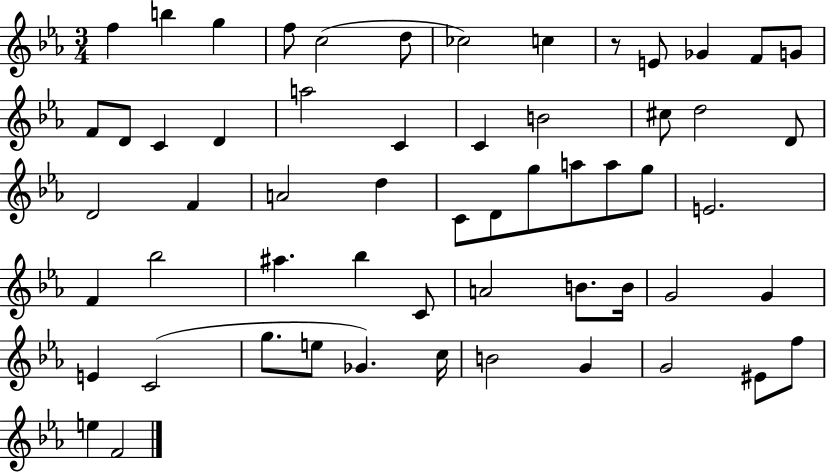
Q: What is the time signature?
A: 3/4